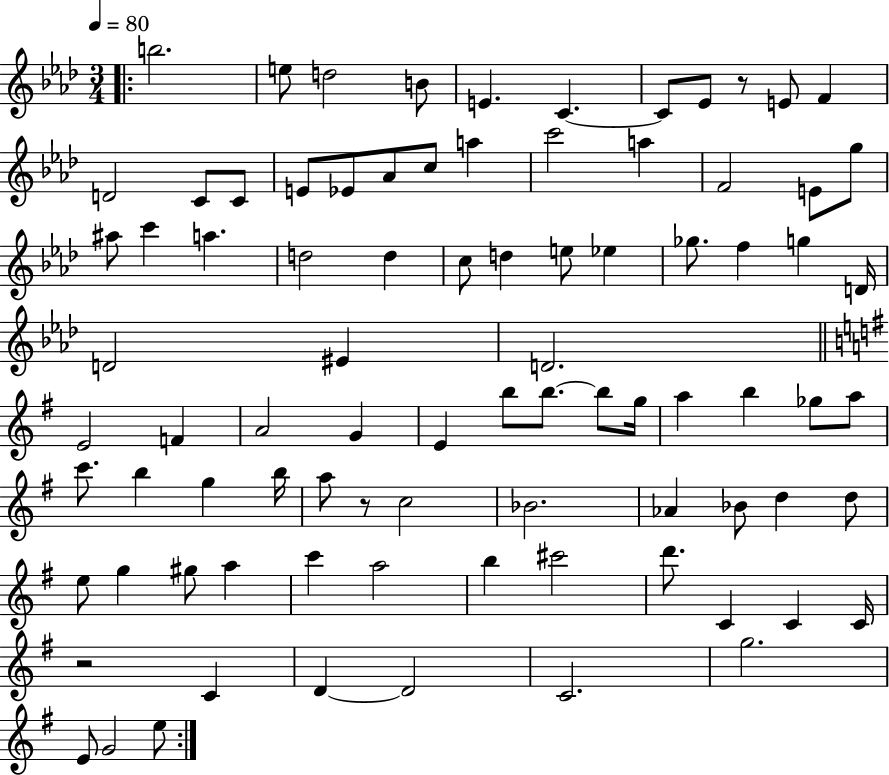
B5/h. E5/e D5/h B4/e E4/q. C4/q. C4/e Eb4/e R/e E4/e F4/q D4/h C4/e C4/e E4/e Eb4/e Ab4/e C5/e A5/q C6/h A5/q F4/h E4/e G5/e A#5/e C6/q A5/q. D5/h D5/q C5/e D5/q E5/e Eb5/q Gb5/e. F5/q G5/q D4/s D4/h E#4/q D4/h. E4/h F4/q A4/h G4/q E4/q B5/e B5/e. B5/e G5/s A5/q B5/q Gb5/e A5/e C6/e. B5/q G5/q B5/s A5/e R/e C5/h Bb4/h. Ab4/q Bb4/e D5/q D5/e E5/e G5/q G#5/e A5/q C6/q A5/h B5/q C#6/h D6/e. C4/q C4/q C4/s R/h C4/q D4/q D4/h C4/h. G5/h. E4/e G4/h E5/e